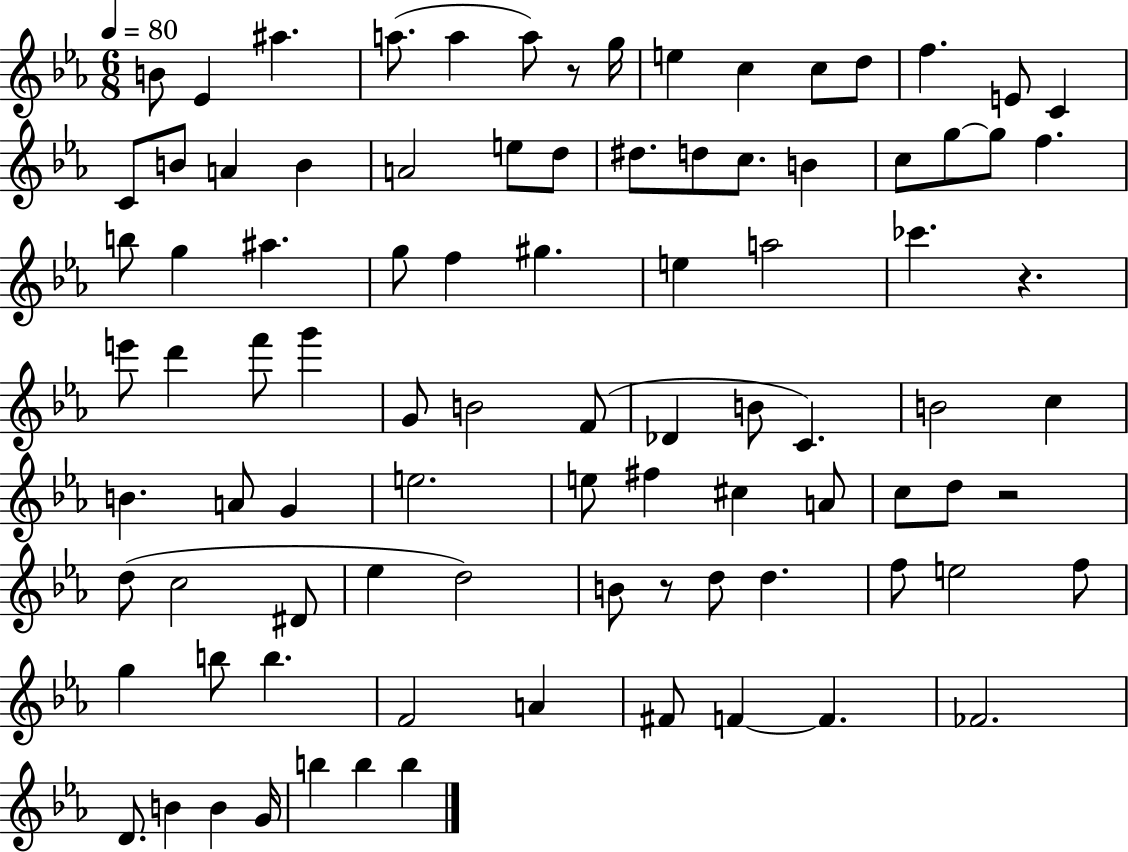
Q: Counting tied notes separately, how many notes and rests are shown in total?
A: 91